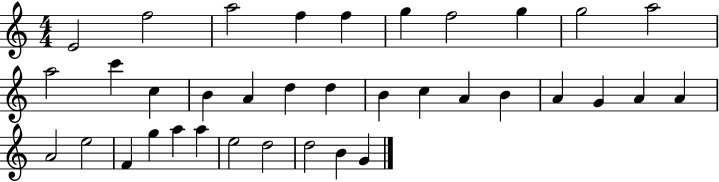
E4/h F5/h A5/h F5/q F5/q G5/q F5/h G5/q G5/h A5/h A5/h C6/q C5/q B4/q A4/q D5/q D5/q B4/q C5/q A4/q B4/q A4/q G4/q A4/q A4/q A4/h E5/h F4/q G5/q A5/q A5/q E5/h D5/h D5/h B4/q G4/q